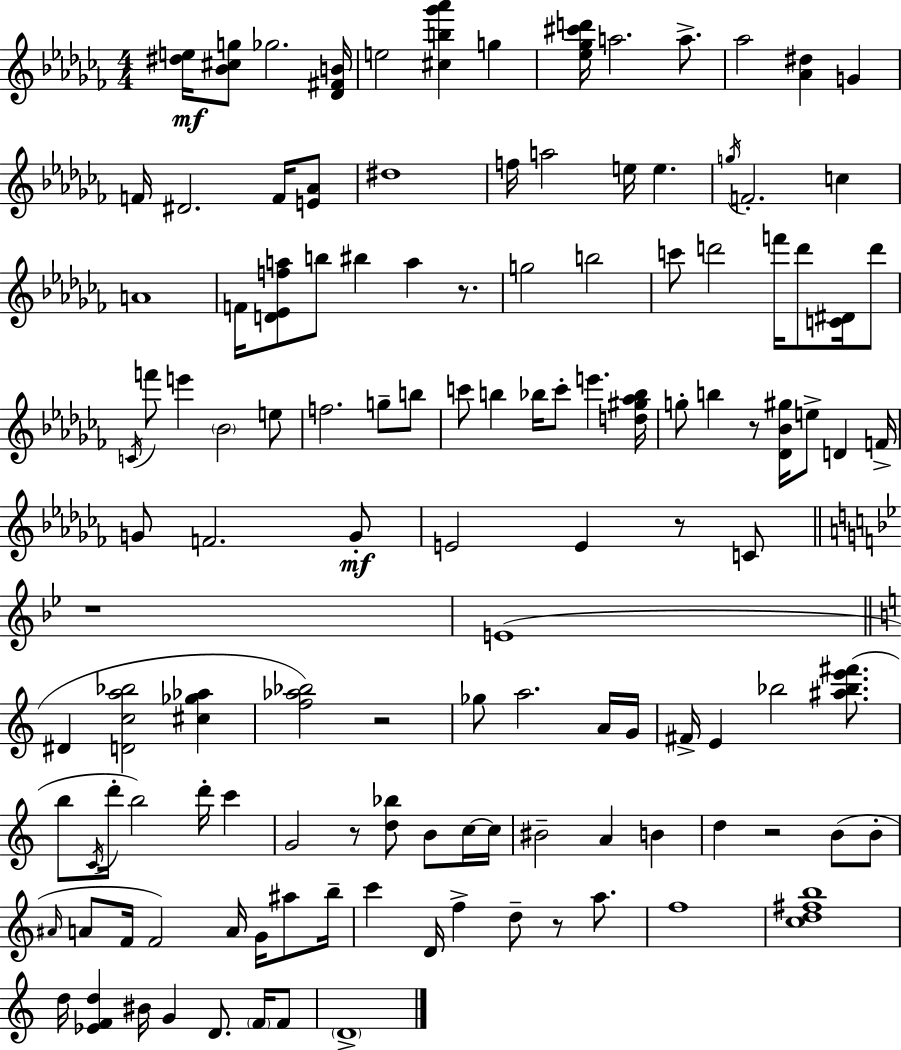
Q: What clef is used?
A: treble